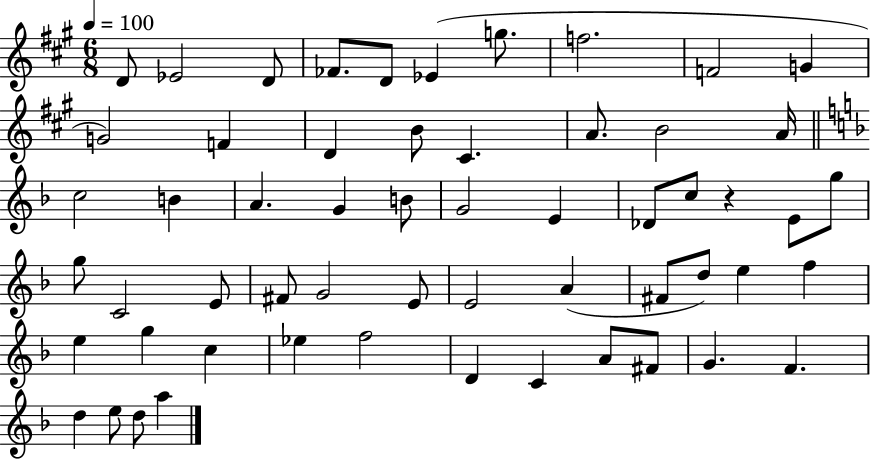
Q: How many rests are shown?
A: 1